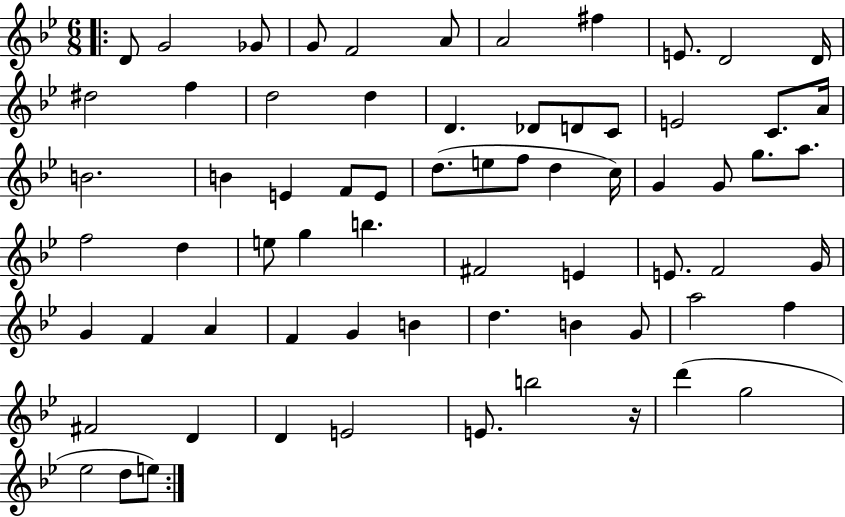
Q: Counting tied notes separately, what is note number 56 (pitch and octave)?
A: A5